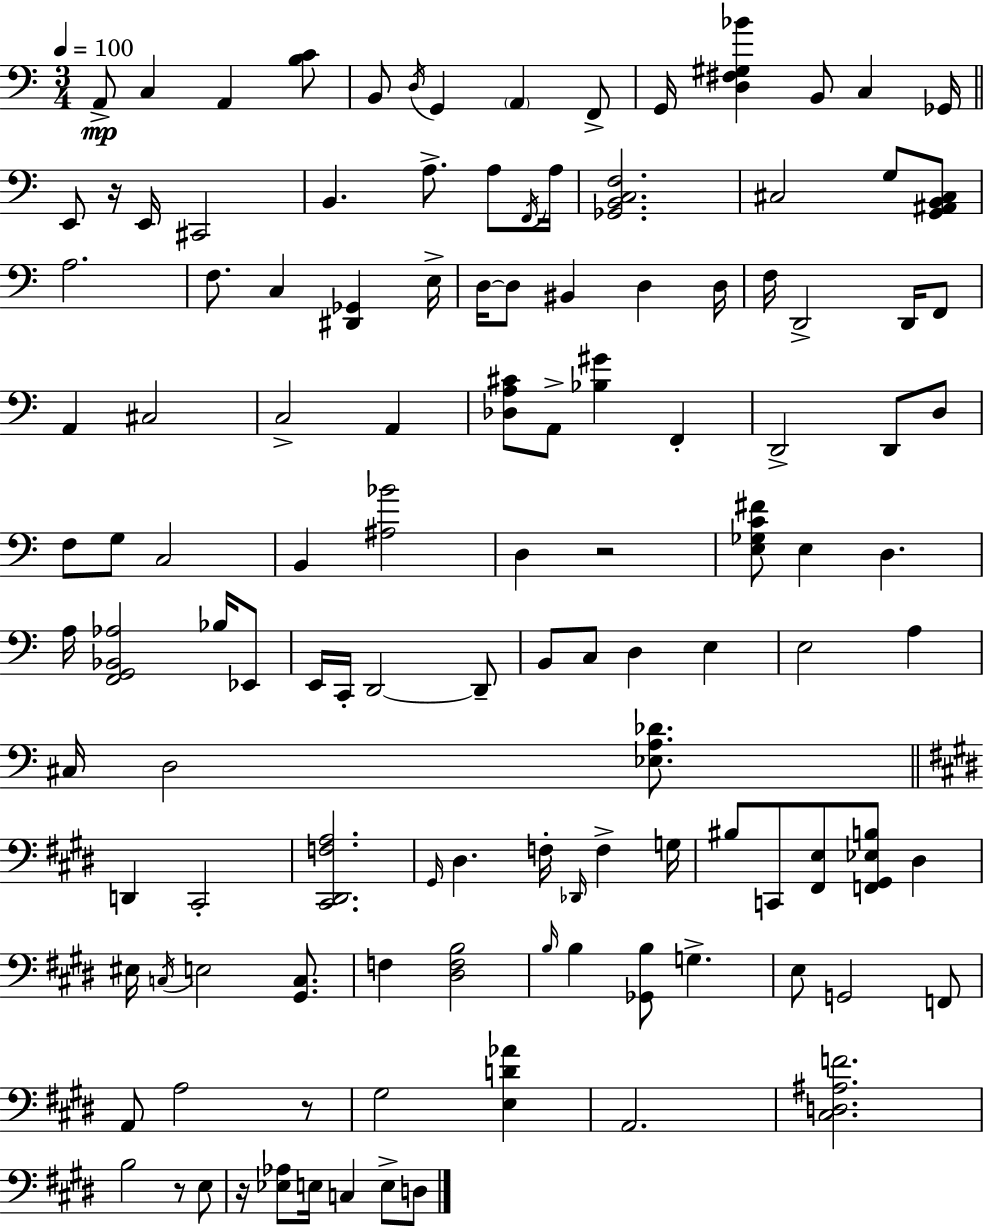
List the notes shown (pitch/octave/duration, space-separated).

A2/e C3/q A2/q [B3,C4]/e B2/e {D3/s} G2/q A2/q F2/e G2/s [D3,F#3,G#3,Bb4]/q B2/e C3/q Gb2/s E2/e R/s E2/s C#2/h B2/q. A3/e. A3/e {F2/s} A3/s [Gb2,B2,C3,F3]/h. C#3/h G3/e [G2,A#2,B2,C#3]/e A3/h. F3/e. C3/q [D#2,Gb2]/q E3/s D3/s D3/e B#2/q D3/q D3/s F3/s D2/h D2/s F2/e A2/q C#3/h C3/h A2/q [Db3,A3,C#4]/e A2/e [Bb3,G#4]/q F2/q D2/h D2/e D3/e F3/e G3/e C3/h B2/q [A#3,Bb4]/h D3/q R/h [E3,Gb3,C4,F#4]/e E3/q D3/q. A3/s [F2,G2,Bb2,Ab3]/h Bb3/s Eb2/e E2/s C2/s D2/h D2/e B2/e C3/e D3/q E3/q E3/h A3/q C#3/s D3/h [Eb3,A3,Db4]/e. D2/q C#2/h [C#2,D#2,F3,A3]/h. {G#2/s} D#3/q. F3/s {Db2/s} F3/q G3/s B#3/e C2/e [F#2,E3]/e [F2,G#2,Eb3,B3]/e D#3/q E#3/s {C3/s} E3/h [G#2,C3]/e. F3/q [D#3,F3,B3]/h {B3/s} B3/q [Gb2,B3]/e G3/q. E3/e G2/h F2/e A2/e A3/h R/e G#3/h [E3,D4,Ab4]/q A2/h. [C#3,D3,A#3,F4]/h. B3/h R/e E3/e R/s [Eb3,Ab3]/e E3/s C3/q E3/e D3/e